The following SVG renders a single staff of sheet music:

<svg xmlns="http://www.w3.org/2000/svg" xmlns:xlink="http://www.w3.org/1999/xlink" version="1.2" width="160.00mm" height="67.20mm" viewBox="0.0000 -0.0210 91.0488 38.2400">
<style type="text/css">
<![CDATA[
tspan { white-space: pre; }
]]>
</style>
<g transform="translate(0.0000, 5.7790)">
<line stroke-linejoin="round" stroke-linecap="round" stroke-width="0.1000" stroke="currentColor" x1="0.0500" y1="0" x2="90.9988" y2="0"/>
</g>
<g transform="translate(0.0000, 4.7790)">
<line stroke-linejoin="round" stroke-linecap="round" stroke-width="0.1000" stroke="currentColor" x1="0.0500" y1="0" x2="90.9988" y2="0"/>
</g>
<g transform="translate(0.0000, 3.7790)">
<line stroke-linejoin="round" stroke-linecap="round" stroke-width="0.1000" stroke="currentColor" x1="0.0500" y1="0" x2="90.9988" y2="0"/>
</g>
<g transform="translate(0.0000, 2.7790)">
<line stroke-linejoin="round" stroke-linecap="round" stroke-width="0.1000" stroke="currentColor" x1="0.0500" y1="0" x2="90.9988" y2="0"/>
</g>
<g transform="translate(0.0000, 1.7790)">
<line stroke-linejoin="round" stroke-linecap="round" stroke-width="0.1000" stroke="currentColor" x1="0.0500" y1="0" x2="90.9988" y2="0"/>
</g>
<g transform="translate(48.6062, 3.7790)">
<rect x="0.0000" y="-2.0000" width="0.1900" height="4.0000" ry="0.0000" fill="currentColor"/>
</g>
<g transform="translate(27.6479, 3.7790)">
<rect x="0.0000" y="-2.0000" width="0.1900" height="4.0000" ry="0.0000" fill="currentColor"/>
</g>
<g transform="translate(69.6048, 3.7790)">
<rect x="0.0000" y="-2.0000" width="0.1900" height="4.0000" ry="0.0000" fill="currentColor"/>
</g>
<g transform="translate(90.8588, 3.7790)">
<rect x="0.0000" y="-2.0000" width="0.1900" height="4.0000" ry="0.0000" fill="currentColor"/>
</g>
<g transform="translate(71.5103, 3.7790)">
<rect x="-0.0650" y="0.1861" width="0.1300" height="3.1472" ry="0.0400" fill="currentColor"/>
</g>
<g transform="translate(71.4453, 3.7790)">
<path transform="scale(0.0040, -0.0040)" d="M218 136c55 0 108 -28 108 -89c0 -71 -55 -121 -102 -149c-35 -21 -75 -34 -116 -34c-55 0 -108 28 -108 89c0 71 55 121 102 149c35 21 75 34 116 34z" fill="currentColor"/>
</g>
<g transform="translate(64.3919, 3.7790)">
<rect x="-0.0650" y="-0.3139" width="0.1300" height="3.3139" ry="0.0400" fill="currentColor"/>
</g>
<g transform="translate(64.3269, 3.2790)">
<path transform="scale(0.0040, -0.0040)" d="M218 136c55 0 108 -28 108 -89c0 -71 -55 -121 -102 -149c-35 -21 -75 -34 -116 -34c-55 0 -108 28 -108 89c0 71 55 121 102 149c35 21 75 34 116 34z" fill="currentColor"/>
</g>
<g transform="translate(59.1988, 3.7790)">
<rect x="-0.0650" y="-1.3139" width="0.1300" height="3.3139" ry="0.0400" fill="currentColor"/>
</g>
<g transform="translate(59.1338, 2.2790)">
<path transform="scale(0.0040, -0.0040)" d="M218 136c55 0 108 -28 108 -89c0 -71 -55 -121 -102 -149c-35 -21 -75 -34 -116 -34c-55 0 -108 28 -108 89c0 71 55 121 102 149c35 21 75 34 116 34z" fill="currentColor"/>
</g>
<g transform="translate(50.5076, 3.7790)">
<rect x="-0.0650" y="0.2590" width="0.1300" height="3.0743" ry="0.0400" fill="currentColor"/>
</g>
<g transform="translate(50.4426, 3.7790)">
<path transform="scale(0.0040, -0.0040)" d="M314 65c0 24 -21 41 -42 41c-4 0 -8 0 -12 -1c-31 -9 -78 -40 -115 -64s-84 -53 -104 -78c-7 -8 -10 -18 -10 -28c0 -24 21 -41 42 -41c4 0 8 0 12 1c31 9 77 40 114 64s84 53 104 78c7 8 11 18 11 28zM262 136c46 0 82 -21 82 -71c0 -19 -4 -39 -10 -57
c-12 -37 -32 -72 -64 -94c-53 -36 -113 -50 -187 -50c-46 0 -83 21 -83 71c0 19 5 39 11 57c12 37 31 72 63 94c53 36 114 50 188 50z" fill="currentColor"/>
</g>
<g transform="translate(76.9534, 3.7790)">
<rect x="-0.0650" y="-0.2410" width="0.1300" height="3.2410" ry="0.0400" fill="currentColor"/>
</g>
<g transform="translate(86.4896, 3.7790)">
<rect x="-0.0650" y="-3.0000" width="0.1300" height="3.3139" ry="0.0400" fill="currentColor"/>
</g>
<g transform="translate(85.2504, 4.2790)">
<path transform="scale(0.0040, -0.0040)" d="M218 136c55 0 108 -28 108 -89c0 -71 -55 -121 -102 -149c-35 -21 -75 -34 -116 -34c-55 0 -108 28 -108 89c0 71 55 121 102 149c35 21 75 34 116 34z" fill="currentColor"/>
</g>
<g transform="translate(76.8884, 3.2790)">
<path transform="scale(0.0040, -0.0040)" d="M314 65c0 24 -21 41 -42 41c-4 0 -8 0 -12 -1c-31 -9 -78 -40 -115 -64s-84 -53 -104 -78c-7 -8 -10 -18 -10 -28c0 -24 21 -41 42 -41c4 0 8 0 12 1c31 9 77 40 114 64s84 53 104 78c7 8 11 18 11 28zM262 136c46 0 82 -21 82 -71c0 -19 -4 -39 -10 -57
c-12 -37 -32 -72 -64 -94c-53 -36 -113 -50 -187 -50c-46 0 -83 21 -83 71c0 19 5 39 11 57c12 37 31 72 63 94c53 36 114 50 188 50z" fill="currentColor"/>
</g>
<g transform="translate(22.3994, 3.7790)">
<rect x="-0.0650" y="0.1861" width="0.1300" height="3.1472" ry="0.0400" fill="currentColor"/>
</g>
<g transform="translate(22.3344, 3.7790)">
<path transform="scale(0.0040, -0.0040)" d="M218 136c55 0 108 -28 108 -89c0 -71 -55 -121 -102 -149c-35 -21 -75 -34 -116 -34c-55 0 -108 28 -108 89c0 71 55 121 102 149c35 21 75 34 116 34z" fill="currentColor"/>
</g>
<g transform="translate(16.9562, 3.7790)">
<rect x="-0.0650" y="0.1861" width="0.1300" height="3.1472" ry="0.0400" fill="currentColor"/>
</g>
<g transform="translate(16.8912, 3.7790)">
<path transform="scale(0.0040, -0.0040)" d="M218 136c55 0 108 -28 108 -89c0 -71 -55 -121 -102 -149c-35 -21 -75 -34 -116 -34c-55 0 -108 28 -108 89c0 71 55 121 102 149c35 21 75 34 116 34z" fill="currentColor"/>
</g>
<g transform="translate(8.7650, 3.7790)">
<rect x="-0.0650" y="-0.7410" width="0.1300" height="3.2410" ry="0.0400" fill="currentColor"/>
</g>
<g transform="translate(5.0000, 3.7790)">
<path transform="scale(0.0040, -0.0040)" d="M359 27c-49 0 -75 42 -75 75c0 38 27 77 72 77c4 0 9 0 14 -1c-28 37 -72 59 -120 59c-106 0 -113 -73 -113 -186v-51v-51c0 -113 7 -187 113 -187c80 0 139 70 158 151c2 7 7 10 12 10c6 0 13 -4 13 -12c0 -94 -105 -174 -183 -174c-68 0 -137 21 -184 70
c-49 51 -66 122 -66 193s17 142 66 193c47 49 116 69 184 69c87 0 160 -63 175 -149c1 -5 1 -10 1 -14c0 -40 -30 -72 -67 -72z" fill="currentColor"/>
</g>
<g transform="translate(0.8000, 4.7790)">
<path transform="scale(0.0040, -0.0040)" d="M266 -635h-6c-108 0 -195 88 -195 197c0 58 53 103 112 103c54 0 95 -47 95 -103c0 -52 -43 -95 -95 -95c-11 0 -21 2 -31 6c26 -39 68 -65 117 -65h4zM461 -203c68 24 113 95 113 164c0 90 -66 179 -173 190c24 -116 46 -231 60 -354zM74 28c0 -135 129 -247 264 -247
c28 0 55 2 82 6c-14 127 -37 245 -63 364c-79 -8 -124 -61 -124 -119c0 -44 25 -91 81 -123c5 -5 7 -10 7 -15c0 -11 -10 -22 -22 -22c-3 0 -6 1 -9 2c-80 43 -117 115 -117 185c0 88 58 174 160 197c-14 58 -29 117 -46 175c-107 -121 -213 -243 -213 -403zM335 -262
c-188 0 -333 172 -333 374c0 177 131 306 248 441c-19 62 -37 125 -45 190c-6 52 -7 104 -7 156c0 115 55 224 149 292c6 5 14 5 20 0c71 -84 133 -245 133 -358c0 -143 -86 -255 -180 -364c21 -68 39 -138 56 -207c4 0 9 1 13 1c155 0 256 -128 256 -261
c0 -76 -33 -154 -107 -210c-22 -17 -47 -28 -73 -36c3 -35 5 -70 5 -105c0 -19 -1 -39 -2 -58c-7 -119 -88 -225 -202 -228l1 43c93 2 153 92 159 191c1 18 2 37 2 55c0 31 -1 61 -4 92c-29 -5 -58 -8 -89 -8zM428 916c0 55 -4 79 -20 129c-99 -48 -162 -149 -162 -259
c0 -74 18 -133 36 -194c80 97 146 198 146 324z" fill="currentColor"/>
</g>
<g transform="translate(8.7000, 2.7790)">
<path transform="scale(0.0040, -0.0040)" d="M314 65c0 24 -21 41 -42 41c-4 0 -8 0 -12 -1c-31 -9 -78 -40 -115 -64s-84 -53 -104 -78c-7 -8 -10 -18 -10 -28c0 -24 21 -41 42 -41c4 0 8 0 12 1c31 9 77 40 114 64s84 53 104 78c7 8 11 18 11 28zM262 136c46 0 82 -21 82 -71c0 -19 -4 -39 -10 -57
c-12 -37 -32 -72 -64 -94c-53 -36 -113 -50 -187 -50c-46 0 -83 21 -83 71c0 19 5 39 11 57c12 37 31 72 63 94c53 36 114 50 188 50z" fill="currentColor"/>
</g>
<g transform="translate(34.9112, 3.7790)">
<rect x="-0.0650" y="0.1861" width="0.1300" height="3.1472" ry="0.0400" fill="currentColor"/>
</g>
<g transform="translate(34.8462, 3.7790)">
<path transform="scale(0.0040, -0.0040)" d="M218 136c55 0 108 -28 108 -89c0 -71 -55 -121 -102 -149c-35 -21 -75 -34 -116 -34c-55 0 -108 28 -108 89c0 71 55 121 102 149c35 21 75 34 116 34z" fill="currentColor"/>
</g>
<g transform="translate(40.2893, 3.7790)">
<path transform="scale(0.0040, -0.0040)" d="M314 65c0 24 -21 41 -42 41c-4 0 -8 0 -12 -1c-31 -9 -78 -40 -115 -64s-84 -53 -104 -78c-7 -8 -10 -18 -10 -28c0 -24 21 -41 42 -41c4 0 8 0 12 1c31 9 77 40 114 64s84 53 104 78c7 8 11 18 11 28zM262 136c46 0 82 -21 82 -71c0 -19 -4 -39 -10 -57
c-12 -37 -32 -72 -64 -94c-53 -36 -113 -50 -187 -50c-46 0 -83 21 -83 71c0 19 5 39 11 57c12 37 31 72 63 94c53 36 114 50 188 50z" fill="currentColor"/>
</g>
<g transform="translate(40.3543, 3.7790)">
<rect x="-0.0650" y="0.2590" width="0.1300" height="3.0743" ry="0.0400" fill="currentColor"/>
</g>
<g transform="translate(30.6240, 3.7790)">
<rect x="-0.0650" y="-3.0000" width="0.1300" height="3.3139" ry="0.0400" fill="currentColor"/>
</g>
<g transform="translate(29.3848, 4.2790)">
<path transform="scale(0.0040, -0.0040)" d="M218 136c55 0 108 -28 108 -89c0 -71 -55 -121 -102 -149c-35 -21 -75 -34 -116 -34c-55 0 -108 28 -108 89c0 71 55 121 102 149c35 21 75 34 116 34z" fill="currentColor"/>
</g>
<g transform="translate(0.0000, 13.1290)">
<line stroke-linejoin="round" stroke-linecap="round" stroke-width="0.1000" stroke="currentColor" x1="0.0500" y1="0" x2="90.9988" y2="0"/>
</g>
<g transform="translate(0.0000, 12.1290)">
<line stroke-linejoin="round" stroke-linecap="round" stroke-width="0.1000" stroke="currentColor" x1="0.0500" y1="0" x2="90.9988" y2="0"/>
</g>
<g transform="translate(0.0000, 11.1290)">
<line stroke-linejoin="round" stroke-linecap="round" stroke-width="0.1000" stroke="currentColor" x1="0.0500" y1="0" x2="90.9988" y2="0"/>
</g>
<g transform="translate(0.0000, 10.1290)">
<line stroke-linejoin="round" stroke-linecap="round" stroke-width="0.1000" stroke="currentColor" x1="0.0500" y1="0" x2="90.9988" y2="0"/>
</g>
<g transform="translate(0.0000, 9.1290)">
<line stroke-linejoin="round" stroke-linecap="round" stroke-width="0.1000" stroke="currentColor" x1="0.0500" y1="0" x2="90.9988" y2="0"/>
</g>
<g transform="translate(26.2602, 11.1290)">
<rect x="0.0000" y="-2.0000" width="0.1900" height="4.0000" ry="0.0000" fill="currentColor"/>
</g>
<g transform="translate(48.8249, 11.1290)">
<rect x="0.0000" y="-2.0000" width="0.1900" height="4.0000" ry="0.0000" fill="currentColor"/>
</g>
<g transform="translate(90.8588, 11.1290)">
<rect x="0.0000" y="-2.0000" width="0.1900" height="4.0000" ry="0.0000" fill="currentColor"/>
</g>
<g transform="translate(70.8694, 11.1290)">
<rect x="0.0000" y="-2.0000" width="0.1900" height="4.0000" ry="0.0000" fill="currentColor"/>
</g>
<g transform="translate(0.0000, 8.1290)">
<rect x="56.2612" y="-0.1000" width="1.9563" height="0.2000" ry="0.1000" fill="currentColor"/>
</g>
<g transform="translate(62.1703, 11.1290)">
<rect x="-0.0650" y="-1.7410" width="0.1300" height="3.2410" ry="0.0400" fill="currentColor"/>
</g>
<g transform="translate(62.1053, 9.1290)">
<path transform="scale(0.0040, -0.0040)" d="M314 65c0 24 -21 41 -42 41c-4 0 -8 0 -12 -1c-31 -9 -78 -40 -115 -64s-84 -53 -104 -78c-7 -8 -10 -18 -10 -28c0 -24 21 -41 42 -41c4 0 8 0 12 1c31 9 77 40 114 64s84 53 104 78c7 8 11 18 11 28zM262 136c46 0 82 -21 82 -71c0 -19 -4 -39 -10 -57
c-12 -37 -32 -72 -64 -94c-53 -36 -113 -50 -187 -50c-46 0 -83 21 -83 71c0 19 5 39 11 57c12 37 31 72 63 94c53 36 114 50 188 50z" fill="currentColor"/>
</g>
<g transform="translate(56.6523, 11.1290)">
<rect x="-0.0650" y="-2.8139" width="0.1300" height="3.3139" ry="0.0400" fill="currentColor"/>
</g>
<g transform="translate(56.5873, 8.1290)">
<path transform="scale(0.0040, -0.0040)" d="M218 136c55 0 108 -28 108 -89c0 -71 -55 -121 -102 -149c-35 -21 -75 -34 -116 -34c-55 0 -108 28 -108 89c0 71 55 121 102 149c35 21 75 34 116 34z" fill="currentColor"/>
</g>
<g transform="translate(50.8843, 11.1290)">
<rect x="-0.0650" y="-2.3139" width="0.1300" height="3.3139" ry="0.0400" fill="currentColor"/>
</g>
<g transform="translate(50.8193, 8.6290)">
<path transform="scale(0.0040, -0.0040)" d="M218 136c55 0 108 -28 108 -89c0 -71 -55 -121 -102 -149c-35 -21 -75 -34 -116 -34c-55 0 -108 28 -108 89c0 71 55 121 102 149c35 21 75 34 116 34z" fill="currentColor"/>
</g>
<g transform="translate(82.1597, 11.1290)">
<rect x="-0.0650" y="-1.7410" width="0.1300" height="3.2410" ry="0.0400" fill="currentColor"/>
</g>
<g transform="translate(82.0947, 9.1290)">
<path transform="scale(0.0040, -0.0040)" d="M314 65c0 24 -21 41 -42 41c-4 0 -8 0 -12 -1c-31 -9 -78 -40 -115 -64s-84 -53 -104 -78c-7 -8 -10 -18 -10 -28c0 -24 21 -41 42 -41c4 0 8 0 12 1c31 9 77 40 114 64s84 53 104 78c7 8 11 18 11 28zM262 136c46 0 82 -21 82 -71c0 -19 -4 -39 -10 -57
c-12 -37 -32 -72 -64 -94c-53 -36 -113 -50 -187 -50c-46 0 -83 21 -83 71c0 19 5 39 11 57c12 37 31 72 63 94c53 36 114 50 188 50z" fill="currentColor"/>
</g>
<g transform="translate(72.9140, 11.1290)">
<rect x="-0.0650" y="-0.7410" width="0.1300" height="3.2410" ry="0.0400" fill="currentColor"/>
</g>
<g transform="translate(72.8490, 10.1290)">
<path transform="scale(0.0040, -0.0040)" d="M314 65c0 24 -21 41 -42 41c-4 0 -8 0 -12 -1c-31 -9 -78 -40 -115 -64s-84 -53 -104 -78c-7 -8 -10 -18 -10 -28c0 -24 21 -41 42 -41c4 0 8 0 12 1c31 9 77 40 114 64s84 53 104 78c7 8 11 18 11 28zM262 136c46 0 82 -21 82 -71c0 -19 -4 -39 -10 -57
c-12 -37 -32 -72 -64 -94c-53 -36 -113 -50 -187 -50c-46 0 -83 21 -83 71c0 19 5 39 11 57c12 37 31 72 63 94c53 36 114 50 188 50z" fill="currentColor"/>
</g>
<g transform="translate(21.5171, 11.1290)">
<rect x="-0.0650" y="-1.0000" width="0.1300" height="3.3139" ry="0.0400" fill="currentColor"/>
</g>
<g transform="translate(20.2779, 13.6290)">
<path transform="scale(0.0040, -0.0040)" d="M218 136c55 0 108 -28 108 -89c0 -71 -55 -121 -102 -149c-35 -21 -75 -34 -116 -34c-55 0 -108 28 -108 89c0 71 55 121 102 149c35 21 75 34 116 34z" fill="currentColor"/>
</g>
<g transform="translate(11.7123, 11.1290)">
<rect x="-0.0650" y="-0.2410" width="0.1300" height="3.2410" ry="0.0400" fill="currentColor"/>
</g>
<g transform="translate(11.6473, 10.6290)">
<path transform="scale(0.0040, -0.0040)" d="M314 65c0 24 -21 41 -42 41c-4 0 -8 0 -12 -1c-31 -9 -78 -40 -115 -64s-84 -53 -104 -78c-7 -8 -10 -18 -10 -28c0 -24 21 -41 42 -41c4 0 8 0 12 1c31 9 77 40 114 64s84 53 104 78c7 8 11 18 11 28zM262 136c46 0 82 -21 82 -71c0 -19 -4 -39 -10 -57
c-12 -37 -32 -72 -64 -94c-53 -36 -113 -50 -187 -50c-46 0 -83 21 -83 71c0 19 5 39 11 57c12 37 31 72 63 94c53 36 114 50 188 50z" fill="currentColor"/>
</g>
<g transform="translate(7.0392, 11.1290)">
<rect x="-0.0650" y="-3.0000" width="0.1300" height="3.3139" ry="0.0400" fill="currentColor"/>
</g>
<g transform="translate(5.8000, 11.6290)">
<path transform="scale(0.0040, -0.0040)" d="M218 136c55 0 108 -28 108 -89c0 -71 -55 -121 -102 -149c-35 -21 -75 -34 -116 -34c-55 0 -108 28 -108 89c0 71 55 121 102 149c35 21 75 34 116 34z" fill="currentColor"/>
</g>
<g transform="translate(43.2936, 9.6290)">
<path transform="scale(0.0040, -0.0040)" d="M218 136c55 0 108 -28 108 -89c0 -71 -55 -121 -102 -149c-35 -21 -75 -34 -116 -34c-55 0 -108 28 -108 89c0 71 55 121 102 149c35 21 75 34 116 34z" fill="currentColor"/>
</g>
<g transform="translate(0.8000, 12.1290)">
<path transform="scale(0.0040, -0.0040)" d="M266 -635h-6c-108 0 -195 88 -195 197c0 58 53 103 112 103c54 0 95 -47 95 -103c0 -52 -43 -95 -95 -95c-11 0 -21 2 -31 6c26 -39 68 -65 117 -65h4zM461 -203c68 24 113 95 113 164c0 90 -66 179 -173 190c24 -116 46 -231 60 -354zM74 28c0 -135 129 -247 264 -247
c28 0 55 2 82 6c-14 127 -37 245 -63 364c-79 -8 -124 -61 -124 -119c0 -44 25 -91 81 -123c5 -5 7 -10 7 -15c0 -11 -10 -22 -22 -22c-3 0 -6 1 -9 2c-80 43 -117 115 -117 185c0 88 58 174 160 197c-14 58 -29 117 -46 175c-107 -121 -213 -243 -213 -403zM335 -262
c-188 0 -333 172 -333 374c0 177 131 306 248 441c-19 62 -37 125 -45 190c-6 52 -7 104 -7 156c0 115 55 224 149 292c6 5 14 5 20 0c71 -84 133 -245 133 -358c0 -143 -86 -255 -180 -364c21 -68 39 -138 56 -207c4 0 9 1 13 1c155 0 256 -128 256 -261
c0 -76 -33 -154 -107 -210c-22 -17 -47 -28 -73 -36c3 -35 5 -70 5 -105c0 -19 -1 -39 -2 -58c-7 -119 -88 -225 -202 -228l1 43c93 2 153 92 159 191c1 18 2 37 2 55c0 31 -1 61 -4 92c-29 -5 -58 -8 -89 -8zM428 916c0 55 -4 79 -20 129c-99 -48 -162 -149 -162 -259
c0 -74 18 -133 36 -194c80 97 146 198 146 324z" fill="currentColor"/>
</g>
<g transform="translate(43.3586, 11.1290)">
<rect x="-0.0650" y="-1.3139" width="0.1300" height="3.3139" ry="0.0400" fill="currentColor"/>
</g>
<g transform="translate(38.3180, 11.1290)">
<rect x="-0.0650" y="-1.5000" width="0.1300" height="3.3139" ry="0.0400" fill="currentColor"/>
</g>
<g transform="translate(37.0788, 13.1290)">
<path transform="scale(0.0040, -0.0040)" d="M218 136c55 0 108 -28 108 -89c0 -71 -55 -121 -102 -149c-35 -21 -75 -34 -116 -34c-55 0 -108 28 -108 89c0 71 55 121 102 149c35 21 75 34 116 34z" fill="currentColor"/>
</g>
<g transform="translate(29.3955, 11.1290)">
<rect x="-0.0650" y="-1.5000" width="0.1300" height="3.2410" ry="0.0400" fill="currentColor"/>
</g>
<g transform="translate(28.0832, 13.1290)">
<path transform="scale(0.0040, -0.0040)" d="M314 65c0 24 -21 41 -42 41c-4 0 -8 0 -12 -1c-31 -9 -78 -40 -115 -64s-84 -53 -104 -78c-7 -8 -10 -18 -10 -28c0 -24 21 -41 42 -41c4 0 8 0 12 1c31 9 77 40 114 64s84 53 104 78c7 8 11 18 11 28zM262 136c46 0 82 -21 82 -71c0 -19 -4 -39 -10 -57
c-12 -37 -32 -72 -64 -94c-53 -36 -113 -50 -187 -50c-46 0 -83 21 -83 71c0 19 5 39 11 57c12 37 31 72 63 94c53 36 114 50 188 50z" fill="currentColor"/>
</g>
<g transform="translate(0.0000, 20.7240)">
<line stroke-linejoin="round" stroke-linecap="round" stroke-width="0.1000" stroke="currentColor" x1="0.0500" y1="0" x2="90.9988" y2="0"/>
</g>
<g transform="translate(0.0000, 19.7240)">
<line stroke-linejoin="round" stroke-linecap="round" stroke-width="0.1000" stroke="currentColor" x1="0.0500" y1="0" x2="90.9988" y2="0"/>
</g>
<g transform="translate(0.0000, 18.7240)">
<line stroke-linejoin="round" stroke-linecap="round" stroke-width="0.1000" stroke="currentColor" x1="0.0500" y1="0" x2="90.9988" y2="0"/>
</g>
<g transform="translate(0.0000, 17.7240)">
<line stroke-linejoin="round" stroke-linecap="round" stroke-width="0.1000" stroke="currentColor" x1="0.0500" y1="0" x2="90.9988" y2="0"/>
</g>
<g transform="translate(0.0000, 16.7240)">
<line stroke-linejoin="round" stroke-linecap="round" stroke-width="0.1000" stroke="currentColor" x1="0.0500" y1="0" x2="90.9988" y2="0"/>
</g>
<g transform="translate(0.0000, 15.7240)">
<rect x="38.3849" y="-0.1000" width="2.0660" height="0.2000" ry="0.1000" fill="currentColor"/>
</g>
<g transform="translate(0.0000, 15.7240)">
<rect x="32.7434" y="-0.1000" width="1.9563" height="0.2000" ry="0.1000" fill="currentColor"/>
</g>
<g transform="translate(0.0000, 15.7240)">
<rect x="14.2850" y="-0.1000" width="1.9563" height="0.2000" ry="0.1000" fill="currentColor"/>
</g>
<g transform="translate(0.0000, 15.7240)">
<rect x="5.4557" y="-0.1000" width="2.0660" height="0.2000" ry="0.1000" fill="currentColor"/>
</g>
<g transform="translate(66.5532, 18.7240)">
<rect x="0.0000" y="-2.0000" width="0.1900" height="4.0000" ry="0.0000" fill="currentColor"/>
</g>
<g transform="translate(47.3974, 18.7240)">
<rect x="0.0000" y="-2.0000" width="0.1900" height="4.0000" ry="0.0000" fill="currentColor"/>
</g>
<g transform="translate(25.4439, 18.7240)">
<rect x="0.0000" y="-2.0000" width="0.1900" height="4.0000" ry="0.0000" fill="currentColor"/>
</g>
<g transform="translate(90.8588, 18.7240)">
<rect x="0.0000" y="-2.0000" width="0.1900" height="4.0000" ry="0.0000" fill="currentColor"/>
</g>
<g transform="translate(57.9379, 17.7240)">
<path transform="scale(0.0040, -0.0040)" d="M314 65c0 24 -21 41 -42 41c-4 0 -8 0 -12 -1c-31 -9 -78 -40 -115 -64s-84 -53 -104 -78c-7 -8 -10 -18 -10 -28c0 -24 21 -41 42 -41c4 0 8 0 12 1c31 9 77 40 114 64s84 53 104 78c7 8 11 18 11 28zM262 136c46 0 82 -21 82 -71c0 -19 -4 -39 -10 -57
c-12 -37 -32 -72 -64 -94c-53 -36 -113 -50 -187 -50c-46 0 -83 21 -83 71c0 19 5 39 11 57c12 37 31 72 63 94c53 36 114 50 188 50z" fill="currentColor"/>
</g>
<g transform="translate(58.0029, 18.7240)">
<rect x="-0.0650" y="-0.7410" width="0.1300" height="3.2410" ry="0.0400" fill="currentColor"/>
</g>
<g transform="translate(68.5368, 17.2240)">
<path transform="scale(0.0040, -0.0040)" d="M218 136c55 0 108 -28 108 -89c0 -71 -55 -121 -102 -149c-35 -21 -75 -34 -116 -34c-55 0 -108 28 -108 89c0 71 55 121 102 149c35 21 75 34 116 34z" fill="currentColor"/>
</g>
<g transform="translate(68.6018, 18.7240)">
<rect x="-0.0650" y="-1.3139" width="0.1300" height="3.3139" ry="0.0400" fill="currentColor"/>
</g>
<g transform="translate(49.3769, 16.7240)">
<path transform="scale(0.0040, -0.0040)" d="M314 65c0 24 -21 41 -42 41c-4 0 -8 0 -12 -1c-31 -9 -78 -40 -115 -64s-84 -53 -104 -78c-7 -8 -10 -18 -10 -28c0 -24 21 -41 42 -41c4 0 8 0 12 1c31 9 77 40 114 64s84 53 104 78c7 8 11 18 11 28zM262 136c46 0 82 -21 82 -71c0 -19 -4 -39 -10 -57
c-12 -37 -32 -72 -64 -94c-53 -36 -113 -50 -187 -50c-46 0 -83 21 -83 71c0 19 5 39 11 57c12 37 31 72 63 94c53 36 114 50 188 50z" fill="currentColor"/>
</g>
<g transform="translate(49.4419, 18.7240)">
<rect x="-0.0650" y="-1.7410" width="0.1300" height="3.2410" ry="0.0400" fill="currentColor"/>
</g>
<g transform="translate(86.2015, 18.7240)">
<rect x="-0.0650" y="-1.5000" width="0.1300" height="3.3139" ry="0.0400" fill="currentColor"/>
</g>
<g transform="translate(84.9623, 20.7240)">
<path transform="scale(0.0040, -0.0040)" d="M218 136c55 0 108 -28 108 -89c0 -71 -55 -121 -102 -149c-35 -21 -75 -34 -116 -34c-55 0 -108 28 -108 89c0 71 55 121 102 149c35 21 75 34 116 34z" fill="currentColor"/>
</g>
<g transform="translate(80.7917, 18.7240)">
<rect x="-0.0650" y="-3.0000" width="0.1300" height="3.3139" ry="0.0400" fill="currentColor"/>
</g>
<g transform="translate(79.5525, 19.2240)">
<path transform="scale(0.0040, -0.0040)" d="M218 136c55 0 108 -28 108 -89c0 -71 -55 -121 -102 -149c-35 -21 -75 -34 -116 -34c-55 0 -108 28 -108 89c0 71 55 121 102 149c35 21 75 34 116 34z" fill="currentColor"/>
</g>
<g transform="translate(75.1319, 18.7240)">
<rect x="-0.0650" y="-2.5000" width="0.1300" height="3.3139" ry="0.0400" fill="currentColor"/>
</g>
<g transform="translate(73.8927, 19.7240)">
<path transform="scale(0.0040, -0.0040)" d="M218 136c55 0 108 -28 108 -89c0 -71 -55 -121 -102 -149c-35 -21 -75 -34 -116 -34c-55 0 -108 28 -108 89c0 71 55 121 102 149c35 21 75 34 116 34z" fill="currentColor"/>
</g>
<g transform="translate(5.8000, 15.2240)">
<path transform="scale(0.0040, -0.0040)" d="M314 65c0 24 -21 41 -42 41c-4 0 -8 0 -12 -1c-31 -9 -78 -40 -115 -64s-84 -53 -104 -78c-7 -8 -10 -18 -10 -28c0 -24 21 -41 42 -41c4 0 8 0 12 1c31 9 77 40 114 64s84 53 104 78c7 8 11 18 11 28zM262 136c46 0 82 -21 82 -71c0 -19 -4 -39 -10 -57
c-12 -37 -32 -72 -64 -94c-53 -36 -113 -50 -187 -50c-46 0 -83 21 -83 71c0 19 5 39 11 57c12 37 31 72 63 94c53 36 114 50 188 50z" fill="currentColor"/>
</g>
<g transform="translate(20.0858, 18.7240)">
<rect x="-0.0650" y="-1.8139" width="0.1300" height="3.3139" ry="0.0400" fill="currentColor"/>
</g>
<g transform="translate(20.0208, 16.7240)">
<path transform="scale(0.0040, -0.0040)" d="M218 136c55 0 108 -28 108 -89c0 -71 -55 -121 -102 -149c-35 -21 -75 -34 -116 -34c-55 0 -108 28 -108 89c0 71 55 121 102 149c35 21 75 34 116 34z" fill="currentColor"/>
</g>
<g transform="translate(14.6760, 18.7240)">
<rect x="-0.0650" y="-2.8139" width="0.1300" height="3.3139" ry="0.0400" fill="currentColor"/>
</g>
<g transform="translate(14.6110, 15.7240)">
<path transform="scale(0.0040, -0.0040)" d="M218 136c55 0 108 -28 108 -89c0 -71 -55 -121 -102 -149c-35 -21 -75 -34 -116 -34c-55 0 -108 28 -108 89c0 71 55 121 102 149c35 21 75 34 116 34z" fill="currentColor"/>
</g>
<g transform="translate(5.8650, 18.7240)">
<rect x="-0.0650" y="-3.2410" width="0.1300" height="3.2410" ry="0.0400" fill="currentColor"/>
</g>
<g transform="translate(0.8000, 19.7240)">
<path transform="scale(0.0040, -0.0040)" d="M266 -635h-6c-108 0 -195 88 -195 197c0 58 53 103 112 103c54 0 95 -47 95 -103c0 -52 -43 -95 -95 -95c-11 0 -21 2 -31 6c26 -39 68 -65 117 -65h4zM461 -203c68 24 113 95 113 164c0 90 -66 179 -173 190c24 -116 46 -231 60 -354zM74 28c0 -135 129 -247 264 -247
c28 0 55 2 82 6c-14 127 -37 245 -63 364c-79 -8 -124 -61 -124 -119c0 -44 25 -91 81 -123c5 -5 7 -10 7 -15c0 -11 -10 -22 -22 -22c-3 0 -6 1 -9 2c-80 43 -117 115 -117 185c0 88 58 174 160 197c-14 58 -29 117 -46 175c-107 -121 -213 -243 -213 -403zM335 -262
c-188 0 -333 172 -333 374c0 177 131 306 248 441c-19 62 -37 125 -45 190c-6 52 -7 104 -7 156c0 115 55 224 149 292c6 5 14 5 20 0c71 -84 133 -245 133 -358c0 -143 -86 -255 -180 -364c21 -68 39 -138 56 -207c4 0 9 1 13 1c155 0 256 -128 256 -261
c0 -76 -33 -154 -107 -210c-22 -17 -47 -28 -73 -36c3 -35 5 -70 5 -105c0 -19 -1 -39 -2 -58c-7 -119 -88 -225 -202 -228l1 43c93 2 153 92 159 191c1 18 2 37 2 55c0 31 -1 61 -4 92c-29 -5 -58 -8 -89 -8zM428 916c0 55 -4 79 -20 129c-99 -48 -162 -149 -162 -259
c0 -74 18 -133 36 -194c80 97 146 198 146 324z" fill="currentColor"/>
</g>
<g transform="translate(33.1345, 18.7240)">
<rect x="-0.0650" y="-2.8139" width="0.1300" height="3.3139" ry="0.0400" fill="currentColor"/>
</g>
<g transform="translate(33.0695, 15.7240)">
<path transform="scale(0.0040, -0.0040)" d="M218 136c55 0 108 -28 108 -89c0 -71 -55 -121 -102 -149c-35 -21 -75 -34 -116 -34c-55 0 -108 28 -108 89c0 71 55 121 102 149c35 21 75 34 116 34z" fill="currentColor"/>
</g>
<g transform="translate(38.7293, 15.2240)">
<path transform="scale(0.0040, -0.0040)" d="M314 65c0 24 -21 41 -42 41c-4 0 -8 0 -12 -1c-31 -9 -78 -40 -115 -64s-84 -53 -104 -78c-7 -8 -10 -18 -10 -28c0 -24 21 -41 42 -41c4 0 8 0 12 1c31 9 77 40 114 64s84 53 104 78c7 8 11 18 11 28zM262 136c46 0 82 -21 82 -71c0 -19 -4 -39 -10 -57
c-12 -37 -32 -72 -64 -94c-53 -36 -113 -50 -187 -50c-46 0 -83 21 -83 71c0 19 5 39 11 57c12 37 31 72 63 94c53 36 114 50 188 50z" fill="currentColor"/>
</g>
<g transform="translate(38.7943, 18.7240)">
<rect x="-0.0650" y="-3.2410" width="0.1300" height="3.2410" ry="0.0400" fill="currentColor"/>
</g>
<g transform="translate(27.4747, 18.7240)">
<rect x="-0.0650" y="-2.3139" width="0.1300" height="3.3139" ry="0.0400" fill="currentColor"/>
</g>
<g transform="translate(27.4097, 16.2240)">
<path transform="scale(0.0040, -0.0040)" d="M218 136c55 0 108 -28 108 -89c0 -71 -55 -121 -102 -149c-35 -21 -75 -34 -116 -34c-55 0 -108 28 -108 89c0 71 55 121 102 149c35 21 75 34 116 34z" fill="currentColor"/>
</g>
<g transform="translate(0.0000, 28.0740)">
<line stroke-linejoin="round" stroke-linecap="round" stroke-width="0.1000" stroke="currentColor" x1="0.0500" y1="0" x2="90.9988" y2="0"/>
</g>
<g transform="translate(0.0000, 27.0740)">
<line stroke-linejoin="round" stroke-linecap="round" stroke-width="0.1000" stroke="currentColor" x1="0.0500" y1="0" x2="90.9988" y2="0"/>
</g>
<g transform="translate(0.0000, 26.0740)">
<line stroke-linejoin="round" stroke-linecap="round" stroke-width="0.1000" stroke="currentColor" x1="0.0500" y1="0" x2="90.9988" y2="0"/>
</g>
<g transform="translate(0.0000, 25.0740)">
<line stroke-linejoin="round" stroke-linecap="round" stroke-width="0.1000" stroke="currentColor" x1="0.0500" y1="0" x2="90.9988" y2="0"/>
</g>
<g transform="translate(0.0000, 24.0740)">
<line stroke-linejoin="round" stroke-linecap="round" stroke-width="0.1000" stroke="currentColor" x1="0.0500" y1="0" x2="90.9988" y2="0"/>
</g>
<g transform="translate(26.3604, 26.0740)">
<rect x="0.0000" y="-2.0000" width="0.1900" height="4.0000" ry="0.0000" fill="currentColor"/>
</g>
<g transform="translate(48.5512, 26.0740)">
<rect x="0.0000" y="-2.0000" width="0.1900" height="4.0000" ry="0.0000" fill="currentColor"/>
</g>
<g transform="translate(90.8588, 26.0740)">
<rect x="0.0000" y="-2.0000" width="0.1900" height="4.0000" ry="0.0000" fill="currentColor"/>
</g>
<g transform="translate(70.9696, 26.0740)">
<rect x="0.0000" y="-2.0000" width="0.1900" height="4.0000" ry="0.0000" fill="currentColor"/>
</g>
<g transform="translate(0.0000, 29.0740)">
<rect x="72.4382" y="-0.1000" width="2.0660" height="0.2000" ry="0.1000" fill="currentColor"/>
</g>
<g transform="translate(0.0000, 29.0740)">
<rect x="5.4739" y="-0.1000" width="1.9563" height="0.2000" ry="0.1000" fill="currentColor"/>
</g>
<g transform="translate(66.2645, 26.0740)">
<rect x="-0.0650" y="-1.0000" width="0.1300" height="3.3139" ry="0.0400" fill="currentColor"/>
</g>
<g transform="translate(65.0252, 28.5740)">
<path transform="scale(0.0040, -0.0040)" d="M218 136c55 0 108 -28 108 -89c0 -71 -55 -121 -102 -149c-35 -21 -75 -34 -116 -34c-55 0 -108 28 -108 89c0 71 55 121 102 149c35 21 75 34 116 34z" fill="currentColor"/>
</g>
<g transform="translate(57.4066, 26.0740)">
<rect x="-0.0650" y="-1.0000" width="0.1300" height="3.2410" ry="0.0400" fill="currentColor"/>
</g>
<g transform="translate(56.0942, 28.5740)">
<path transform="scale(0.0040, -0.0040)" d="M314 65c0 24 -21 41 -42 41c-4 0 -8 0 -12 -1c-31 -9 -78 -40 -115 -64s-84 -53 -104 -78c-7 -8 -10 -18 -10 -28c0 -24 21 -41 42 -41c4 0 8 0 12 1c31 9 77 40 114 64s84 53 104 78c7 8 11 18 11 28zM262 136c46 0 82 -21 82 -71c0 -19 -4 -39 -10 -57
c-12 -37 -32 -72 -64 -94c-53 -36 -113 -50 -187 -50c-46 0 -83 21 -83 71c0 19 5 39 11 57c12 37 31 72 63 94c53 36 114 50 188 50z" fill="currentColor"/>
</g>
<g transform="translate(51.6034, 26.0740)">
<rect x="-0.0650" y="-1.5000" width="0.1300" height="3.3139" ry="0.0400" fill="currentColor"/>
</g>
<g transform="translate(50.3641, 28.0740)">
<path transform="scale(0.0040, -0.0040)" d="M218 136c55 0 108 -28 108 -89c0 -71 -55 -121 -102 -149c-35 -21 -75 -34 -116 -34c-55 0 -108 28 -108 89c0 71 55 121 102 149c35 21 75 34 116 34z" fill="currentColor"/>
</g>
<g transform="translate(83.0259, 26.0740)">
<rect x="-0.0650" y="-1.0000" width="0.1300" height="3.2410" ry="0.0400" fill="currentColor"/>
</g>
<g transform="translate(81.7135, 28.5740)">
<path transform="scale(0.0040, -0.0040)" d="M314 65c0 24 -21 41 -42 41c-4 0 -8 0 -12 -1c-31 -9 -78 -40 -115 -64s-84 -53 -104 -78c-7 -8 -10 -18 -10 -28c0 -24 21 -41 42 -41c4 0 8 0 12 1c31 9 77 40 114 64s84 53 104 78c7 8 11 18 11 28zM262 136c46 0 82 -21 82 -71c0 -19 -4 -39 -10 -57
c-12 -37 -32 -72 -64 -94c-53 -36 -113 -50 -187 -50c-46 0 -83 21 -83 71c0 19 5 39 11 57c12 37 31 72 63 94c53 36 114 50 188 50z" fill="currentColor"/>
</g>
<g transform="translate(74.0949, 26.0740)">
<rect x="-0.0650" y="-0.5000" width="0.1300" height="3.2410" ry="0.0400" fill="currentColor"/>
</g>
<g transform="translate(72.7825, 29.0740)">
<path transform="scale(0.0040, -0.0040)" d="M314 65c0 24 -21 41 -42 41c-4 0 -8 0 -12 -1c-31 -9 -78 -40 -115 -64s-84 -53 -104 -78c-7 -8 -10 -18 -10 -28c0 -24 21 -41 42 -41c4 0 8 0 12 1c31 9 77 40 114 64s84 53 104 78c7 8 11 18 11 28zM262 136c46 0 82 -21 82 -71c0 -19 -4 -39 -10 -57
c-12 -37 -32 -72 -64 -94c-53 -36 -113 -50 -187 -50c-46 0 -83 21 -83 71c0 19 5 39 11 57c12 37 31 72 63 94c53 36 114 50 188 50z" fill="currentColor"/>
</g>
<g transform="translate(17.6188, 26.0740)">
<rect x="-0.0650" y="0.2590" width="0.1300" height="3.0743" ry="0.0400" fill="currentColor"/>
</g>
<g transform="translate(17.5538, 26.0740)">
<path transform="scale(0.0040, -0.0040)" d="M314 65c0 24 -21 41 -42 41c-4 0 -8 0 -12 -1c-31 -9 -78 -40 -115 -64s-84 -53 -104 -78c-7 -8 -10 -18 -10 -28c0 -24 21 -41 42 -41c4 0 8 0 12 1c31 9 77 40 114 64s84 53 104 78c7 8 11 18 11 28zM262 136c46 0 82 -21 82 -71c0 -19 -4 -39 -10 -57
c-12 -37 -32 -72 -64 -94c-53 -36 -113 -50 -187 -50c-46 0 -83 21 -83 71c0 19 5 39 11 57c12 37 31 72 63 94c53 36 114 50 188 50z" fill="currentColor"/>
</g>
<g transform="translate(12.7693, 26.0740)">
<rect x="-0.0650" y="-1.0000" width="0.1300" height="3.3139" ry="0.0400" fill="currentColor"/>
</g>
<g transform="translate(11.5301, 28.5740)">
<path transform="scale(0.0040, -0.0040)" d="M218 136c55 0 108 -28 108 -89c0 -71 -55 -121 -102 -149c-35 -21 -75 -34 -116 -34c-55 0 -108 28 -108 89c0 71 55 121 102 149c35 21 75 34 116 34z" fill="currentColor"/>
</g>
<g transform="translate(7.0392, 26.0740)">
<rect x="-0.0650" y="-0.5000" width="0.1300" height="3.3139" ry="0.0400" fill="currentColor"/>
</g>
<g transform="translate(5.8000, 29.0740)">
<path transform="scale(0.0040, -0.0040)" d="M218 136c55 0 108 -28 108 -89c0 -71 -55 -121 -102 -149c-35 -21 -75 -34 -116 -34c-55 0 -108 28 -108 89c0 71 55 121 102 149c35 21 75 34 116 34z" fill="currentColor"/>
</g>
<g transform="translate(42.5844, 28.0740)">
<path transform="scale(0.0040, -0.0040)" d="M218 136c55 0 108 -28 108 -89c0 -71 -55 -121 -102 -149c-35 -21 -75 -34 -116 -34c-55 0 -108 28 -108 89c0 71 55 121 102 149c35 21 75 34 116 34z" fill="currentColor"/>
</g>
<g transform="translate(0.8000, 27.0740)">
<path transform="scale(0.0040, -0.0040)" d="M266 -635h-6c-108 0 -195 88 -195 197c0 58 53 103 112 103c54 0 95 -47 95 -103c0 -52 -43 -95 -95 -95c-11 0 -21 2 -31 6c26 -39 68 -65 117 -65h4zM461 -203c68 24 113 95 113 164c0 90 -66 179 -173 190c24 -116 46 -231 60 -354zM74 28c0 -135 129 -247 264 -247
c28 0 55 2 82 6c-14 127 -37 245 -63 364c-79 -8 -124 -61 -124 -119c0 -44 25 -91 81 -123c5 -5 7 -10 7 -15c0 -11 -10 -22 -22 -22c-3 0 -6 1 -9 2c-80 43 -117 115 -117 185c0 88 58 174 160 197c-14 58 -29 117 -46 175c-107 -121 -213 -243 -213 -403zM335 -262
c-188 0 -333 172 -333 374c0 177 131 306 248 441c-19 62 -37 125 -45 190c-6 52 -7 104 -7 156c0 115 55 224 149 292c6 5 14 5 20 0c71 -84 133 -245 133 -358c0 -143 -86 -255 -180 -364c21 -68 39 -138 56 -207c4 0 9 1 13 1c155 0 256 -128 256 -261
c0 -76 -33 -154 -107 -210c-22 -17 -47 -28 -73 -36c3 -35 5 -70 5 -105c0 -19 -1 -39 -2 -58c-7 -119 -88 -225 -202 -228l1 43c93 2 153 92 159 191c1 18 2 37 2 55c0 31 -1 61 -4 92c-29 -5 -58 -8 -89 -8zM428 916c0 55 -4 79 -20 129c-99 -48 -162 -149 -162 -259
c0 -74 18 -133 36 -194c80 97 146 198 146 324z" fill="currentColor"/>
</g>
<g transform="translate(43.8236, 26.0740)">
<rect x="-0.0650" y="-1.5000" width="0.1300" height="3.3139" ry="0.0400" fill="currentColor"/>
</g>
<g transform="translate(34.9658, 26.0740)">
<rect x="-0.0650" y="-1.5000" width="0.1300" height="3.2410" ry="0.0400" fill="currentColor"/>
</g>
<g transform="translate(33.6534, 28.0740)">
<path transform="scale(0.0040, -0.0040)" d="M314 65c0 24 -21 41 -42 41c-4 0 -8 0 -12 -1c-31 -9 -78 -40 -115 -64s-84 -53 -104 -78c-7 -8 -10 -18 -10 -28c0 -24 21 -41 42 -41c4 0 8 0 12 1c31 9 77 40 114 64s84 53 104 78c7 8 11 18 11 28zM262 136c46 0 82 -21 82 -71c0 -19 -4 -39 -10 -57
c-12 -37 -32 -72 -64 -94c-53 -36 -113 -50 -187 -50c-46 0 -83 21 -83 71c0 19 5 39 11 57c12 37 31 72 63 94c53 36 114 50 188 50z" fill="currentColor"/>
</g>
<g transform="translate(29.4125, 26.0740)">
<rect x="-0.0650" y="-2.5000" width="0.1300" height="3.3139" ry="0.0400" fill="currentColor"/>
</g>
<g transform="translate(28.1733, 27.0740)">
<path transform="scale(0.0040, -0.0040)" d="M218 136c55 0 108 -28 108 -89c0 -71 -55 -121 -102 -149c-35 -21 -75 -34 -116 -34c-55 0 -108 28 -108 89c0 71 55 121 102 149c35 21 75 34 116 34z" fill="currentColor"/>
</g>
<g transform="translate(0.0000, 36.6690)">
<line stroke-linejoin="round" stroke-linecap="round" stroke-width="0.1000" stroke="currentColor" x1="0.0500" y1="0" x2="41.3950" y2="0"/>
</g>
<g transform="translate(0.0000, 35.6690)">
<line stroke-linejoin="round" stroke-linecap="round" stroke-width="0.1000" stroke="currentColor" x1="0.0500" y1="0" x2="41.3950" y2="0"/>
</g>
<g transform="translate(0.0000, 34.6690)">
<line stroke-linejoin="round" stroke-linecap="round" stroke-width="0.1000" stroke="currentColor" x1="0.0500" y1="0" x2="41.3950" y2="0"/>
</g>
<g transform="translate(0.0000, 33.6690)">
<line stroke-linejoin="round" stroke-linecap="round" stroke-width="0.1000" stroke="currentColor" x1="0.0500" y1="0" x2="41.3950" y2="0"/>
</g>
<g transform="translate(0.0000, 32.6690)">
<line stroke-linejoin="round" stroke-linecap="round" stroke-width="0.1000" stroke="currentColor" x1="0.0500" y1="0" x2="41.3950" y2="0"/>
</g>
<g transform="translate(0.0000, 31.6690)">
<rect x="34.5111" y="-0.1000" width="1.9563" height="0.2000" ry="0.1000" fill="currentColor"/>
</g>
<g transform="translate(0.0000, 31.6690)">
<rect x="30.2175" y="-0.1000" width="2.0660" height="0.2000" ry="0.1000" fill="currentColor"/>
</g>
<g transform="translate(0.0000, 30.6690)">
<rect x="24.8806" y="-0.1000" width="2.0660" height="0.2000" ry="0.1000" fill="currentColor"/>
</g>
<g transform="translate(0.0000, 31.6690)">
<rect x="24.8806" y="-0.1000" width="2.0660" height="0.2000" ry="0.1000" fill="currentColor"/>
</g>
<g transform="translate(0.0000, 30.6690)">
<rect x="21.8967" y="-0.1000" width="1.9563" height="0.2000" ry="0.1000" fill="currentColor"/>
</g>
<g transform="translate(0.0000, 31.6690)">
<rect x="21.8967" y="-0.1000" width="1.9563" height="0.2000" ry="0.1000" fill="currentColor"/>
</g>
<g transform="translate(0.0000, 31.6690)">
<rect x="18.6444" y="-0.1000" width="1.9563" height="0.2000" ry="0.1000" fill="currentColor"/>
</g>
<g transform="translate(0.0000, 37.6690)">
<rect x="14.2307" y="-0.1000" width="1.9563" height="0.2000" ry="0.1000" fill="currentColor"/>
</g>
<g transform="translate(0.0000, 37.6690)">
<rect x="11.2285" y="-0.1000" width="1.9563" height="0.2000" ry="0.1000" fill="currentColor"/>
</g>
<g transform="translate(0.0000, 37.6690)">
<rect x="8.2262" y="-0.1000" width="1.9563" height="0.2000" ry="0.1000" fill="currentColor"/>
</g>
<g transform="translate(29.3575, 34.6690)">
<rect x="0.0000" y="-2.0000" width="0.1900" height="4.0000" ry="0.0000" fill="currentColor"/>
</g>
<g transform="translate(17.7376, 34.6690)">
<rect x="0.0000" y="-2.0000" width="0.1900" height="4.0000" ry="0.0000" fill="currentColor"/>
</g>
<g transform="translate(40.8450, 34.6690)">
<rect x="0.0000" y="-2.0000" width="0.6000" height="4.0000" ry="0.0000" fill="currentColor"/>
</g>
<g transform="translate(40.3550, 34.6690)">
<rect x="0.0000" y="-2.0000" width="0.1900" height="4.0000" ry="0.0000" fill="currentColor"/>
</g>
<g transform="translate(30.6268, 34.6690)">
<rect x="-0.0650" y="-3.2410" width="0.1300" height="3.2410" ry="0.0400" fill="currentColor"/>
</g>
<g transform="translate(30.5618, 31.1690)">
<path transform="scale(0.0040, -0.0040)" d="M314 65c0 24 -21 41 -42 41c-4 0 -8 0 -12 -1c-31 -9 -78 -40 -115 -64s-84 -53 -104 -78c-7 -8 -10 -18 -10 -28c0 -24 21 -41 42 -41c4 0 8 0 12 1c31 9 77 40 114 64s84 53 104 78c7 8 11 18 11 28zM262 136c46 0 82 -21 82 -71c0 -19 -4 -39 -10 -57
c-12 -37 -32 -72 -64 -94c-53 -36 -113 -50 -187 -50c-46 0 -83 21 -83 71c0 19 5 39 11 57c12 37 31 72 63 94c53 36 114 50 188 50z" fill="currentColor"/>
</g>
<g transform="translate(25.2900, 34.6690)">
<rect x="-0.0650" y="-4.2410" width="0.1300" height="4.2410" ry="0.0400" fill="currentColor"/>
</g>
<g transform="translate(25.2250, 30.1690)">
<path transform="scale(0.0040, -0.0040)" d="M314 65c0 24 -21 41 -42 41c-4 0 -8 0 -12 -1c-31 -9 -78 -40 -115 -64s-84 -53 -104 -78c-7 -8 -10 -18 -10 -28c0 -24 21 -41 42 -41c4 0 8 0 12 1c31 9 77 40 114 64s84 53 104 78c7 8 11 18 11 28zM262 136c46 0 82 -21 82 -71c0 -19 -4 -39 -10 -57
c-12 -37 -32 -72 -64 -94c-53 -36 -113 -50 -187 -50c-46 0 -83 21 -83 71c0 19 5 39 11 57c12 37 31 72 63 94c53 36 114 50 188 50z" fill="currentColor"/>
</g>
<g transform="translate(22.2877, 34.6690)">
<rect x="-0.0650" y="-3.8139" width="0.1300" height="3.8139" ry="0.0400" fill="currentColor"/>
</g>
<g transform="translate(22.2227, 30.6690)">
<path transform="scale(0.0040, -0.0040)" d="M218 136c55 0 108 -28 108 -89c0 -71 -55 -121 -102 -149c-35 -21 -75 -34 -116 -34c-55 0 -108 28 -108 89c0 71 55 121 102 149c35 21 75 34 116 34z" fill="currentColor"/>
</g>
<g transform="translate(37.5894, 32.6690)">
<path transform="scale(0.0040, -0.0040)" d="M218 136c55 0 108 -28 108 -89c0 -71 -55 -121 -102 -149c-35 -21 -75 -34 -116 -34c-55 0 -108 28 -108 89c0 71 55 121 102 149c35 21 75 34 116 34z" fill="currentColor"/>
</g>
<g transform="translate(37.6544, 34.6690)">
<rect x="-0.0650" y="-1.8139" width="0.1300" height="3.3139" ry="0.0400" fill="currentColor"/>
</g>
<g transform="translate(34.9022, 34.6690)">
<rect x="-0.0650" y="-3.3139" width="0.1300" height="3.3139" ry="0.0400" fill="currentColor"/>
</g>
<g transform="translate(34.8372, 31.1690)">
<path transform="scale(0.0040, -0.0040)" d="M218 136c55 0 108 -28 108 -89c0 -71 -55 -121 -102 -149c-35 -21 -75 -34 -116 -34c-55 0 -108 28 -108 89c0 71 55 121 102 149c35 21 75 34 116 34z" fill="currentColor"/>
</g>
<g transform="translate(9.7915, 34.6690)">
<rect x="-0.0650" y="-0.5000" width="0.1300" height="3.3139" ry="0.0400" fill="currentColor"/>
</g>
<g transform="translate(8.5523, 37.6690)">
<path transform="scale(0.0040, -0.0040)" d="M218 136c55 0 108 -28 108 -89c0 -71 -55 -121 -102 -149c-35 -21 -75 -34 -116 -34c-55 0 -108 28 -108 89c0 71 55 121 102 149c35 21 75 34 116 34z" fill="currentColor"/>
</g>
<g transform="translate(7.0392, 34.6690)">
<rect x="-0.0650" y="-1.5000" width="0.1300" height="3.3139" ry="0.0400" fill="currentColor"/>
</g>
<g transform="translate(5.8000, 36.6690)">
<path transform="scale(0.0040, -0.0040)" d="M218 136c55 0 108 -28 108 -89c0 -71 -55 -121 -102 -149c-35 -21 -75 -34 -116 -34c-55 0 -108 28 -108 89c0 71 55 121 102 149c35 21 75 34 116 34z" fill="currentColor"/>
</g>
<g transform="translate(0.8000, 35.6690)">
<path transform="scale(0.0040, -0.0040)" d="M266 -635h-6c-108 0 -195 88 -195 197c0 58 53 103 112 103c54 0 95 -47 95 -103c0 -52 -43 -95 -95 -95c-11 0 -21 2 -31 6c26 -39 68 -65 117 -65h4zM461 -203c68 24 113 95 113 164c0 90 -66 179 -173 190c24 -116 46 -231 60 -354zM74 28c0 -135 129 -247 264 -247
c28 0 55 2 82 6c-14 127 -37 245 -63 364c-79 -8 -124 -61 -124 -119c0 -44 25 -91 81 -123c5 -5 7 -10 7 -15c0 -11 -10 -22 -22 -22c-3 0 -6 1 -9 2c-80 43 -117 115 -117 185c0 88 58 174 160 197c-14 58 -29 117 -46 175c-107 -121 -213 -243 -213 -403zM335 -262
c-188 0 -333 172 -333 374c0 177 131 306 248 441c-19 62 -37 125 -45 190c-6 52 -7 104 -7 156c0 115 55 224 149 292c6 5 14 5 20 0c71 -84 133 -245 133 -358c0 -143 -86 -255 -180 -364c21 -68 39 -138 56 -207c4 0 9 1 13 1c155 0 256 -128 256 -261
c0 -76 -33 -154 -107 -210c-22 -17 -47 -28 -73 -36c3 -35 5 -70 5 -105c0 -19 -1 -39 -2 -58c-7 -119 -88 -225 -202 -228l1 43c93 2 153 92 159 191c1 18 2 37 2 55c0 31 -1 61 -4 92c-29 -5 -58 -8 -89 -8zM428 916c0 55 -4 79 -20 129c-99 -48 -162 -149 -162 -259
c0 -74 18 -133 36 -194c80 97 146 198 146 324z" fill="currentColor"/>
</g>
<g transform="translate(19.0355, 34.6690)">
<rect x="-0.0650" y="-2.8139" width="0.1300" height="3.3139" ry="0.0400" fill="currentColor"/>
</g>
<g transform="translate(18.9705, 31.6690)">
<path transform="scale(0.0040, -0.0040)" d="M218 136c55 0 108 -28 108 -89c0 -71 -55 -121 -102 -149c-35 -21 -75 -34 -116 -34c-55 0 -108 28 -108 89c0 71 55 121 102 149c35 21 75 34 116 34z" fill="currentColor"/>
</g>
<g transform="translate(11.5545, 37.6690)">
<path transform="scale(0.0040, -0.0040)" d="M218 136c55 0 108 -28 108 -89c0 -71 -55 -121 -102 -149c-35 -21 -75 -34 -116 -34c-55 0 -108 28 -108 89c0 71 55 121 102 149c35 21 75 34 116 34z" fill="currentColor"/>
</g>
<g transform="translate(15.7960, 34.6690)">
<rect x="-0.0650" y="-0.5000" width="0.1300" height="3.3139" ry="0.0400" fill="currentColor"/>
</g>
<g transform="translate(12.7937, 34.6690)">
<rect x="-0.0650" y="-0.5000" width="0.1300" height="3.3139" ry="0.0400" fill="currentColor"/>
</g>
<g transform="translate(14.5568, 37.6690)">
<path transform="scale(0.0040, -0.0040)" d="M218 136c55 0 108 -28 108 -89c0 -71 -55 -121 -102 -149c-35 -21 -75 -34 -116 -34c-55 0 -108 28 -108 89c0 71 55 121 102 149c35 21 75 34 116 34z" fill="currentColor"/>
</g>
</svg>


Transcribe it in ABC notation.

X:1
T:
M:C
L:1/8
K:C
d4 B2 B2 | A2 B2 B4 | B4 e2 c2 | B2 c4 A2 |
A2 c4 D2 | E4 E2 e2 | g2 a2 f4 | d4 f4 |
b4 a2 f2 | g2 a2 b4 | f4 d4 | e2 G2 A2 E2 |
C2 D2 B4 | G2 E4 E2 | E2 D4 D2 | C4 D4 |
E2 C2 C2 C2 | a2 c'2 d'4 | b4 b2 f2 |]